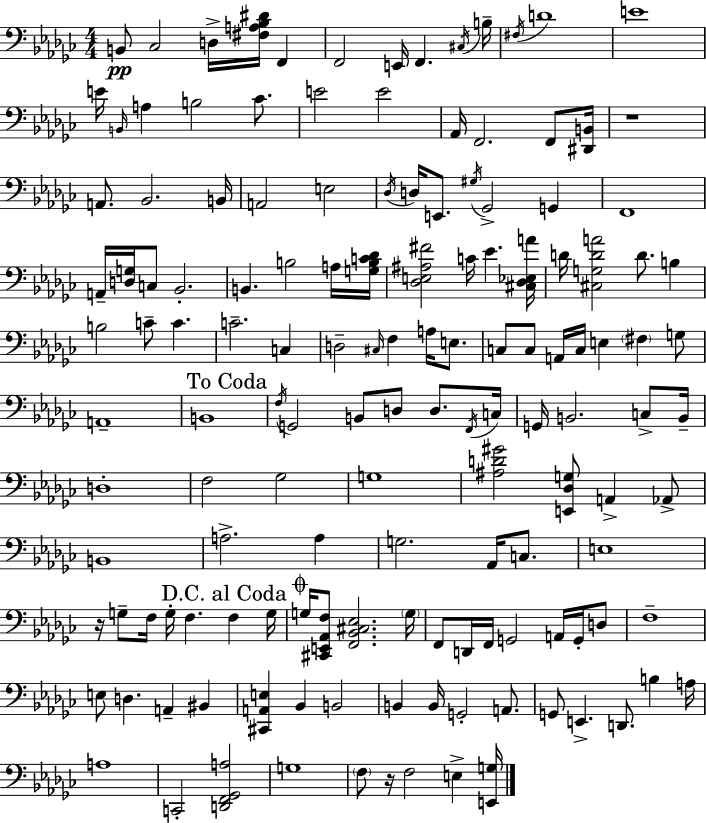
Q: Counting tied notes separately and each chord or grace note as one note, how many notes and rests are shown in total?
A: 142